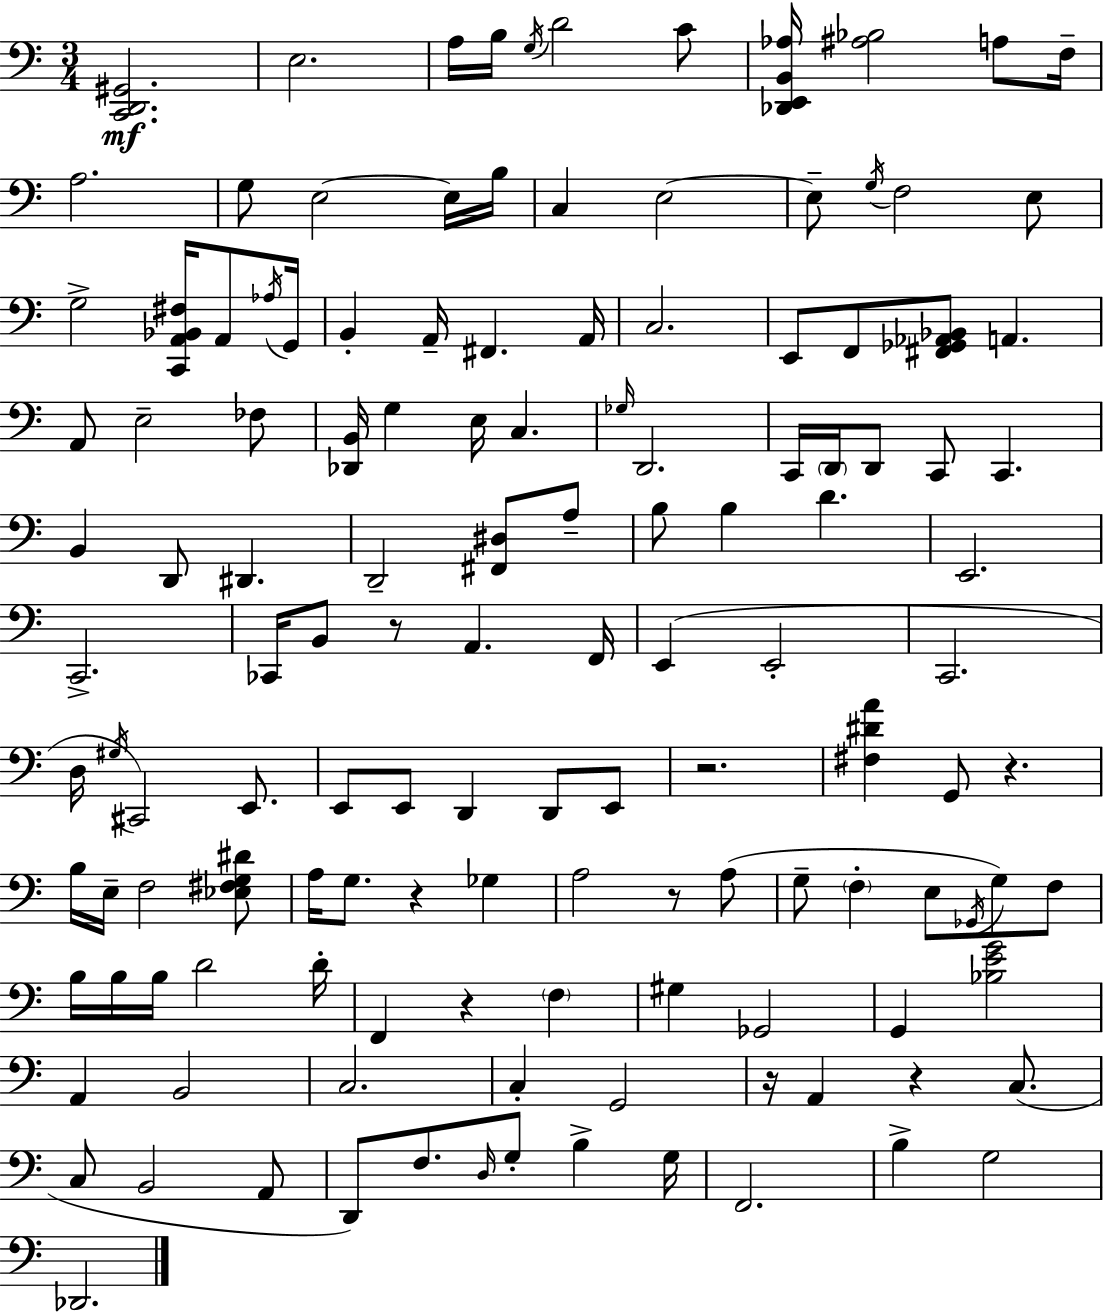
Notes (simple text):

[C2,D2,G#2]/h. E3/h. A3/s B3/s {G3/s} D4/h C4/e [Db2,E2,B2,Ab3]/s [A#3,Bb3]/h A3/e F3/s A3/h. G3/e E3/h E3/s B3/s C3/q E3/h E3/e {G3/s} F3/h E3/e G3/h [C2,A2,Bb2,F#3]/s A2/e {Ab3/s} G2/s B2/q A2/s F#2/q. A2/s C3/h. E2/e F2/e [F#2,Gb2,Ab2,Bb2]/e A2/q. A2/e E3/h Fb3/e [Db2,B2]/s G3/q E3/s C3/q. {Gb3/s} D2/h. C2/s D2/s D2/e C2/e C2/q. B2/q D2/e D#2/q. D2/h [F#2,D#3]/e A3/e B3/e B3/q D4/q. E2/h. C2/h. Cb2/s B2/e R/e A2/q. F2/s E2/q E2/h C2/h. D3/s {G#3/s} C#2/h E2/e. E2/e E2/e D2/q D2/e E2/e R/h. [F#3,D#4,A4]/q G2/e R/q. B3/s E3/s F3/h [Eb3,F#3,G3,D#4]/e A3/s G3/e. R/q Gb3/q A3/h R/e A3/e G3/e F3/q E3/e {Gb2/s} G3/e F3/e B3/s B3/s B3/s D4/h D4/s F2/q R/q F3/q G#3/q Gb2/h G2/q [Bb3,E4,G4]/h A2/q B2/h C3/h. C3/q G2/h R/s A2/q R/q C3/e. C3/e B2/h A2/e D2/e F3/e. {D3/s} G3/e B3/q G3/s F2/h. B3/q G3/h Db2/h.